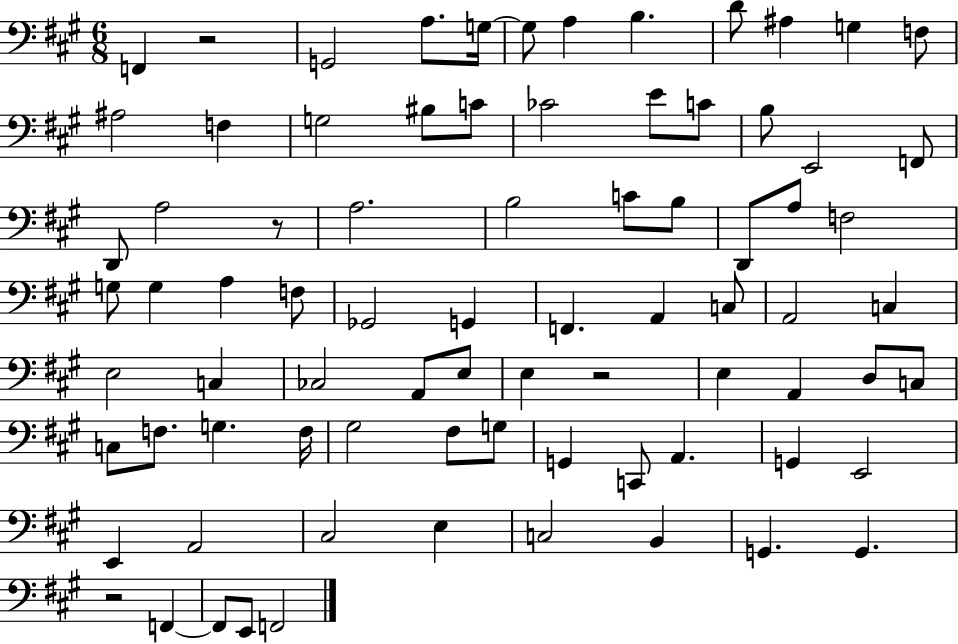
{
  \clef bass
  \numericTimeSignature
  \time 6/8
  \key a \major
  f,4 r2 | g,2 a8. g16~ | g8 a4 b4. | d'8 ais4 g4 f8 | \break ais2 f4 | g2 bis8 c'8 | ces'2 e'8 c'8 | b8 e,2 f,8 | \break d,8 a2 r8 | a2. | b2 c'8 b8 | d,8 a8 f2 | \break g8 g4 a4 f8 | ges,2 g,4 | f,4. a,4 c8 | a,2 c4 | \break e2 c4 | ces2 a,8 e8 | e4 r2 | e4 a,4 d8 c8 | \break c8 f8. g4. f16 | gis2 fis8 g8 | g,4 c,8 a,4. | g,4 e,2 | \break e,4 a,2 | cis2 e4 | c2 b,4 | g,4. g,4. | \break r2 f,4~ | f,8 e,8 f,2 | \bar "|."
}